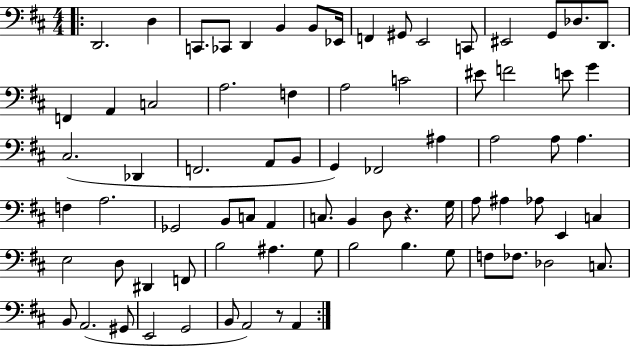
D2/h. D3/q C2/e. Cb2/e D2/q B2/q B2/e Eb2/s F2/q G#2/e E2/h C2/e E#2/h G2/e Db3/e. D2/e. F2/q A2/q C3/h A3/h. F3/q A3/h C4/h E#4/e F4/h E4/e G4/q C#3/h. Db2/q F2/h. A2/e B2/e G2/q Fb2/h A#3/q A3/h A3/e A3/q. F3/q A3/h. Gb2/h B2/e C3/e A2/q C3/e. B2/q D3/e R/q. G3/s A3/e A#3/q Ab3/e E2/q C3/q E3/h D3/e D#2/q F2/e B3/h A#3/q. G3/e B3/h B3/q. G3/e F3/e Fb3/e. Db3/h C3/e. B2/e A2/h. G#2/e E2/h G2/h B2/e A2/h R/e A2/q